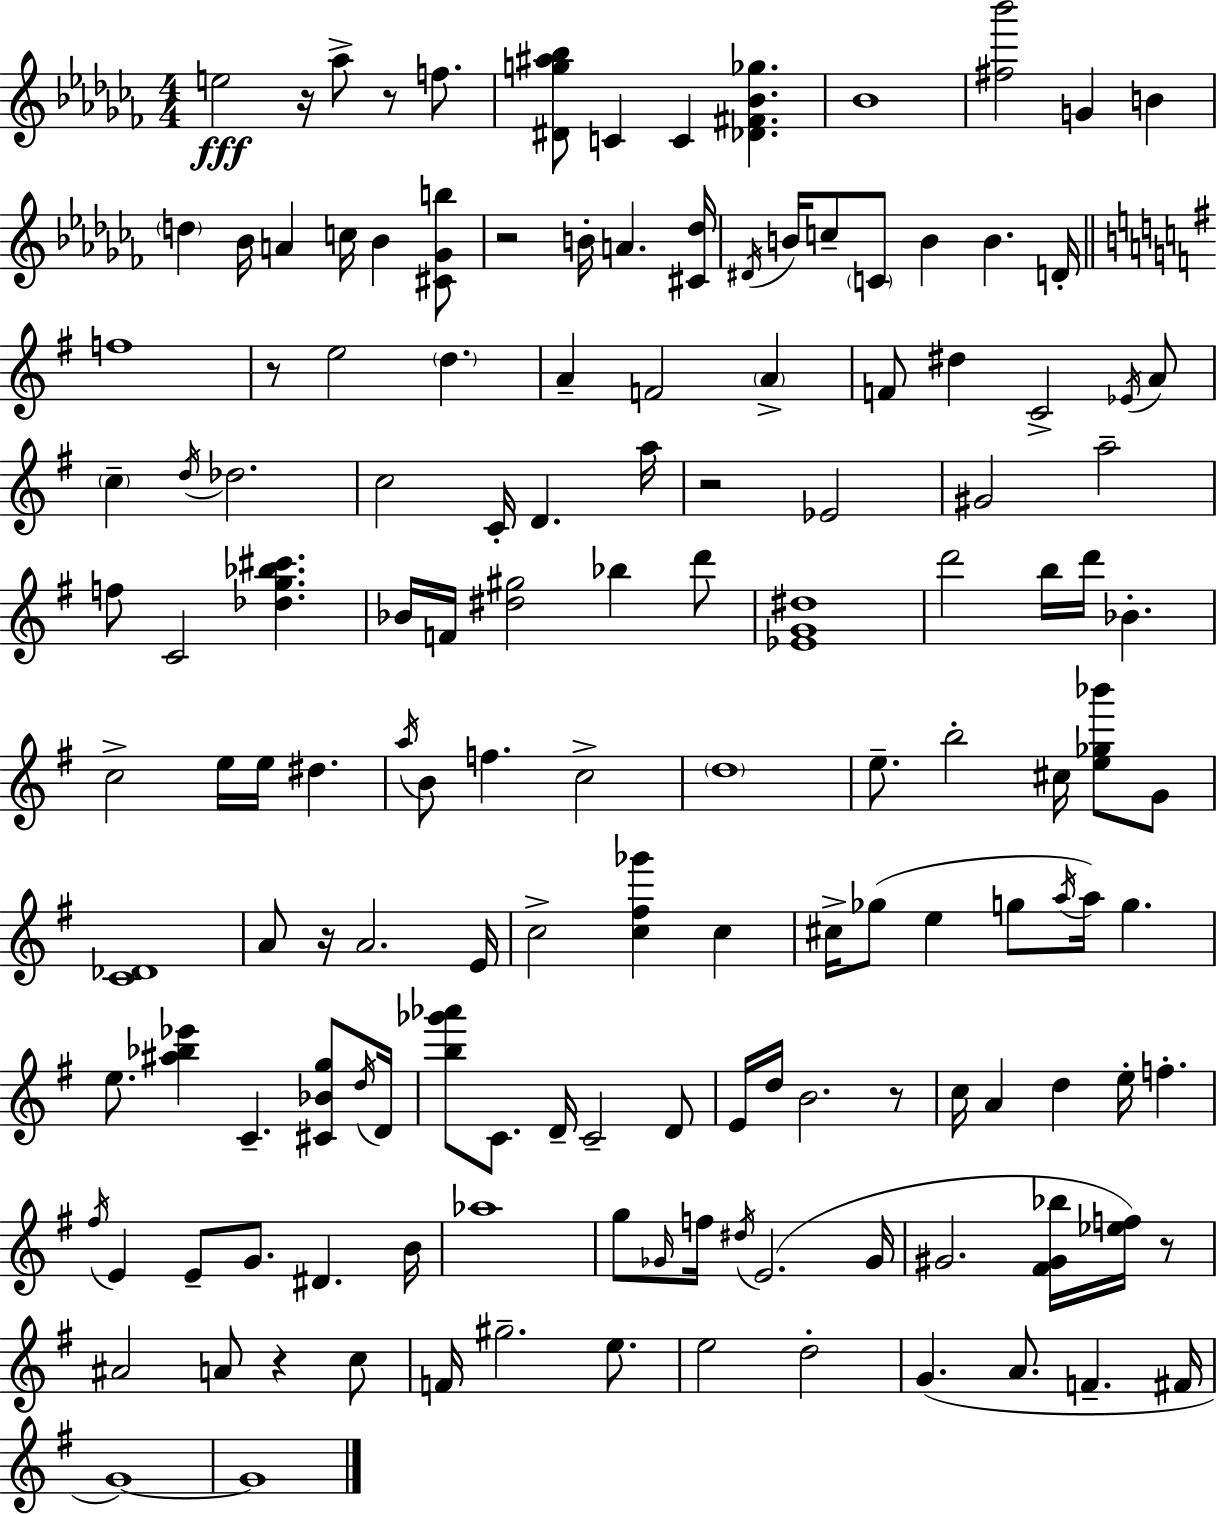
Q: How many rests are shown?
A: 9